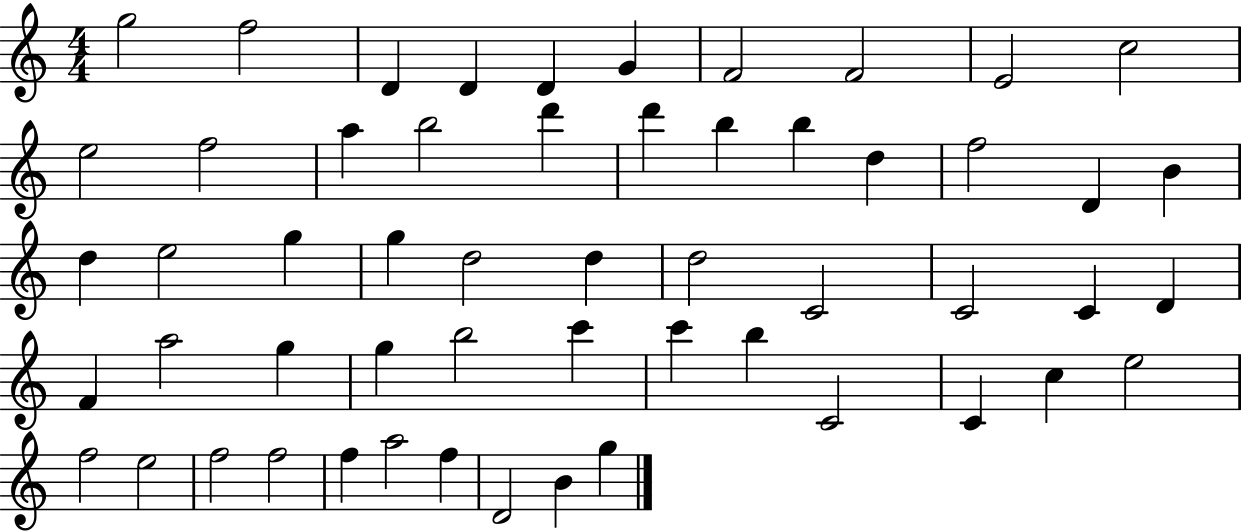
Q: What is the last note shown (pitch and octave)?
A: G5